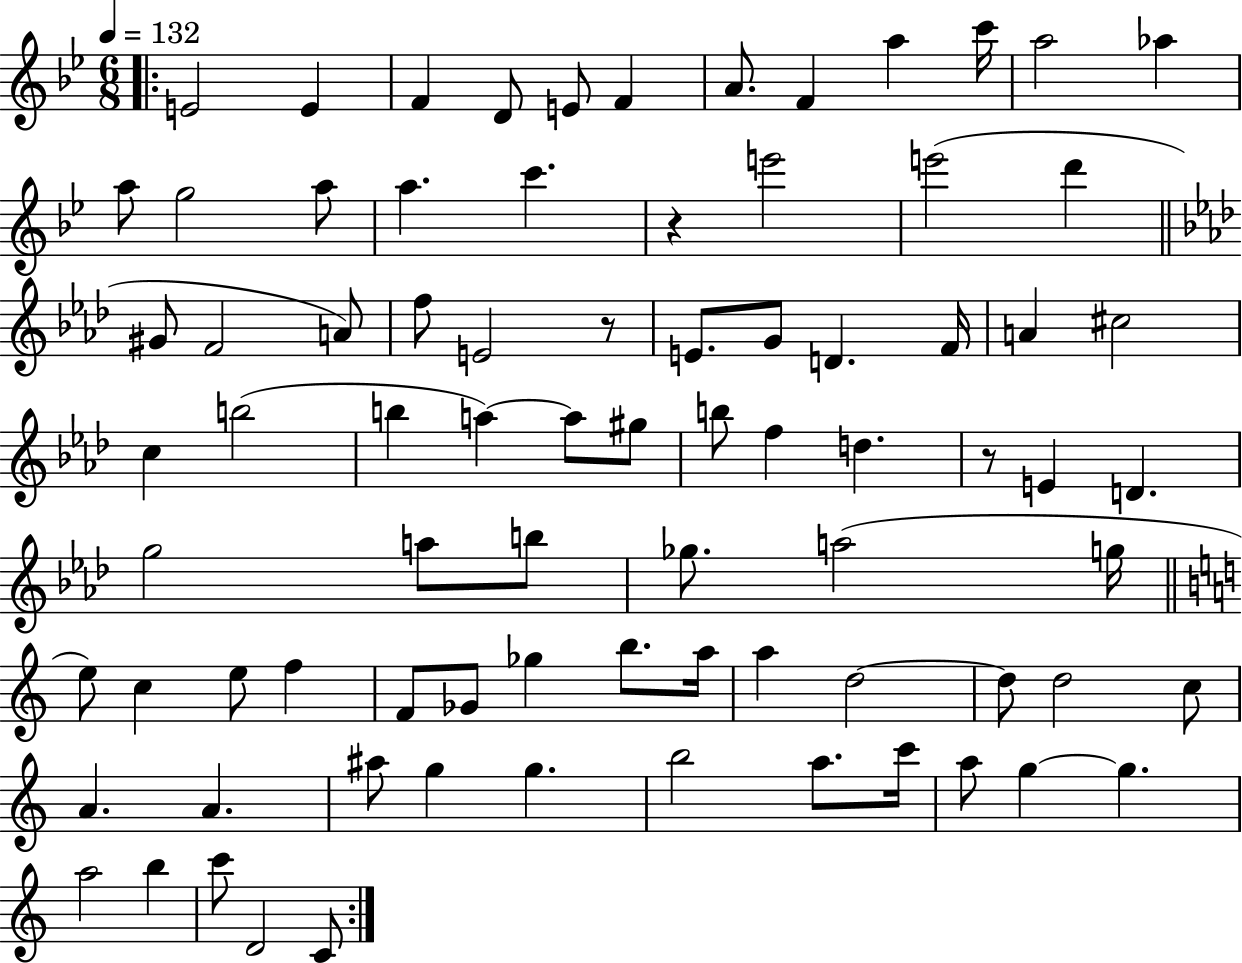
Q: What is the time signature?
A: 6/8